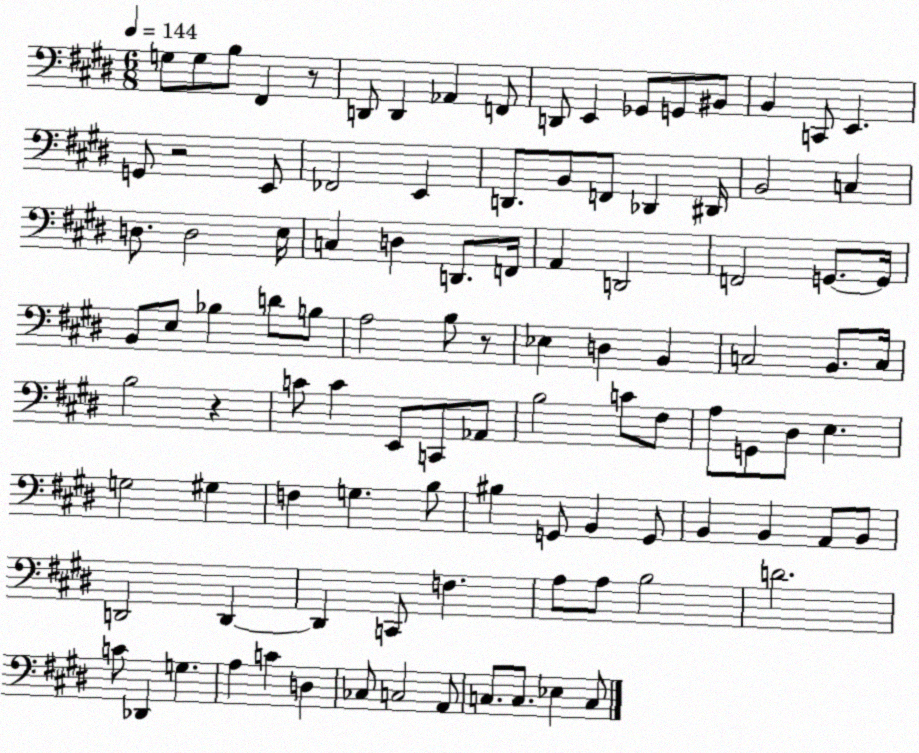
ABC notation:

X:1
T:
M:6/8
L:1/8
Q:1/4=144
K:E clef=bass
=G, =G, B, F,,2 z | =D,, =D,,2 _A,,2 =F,, | =D,, E,,2 _G,, =G,, ^B,, | B,,2 =C,, E,,3 |
=G,, z4 E,, | _F,,4 E,,2 | =D,,3/2 B,, =F,, _D,,2 ^D,,/2 | B,,4 =C,2 |
=D,3/2 =D,4 E,/2 | =C,2 =D,2 =D,,3/2 =F,,/2 | A,,2 =D,,4 | =F,,4 =G,,3/2- =G,,/2 |
B,, E, _B,2 =D =B, | A,4 B, z | _E,2 =D,2 B,,2 | =C,4 B,,3/2 =C,/2 |
B,4 z2 | =C =C2 E,, =C,, _A,, | B,4 =C F, | A, =G,, D, E,3 |
=G,4 ^G,2 | =F,2 =G,3 B, | ^B,2 =G,, =B,,2 =G,, | B,,2 B,,2 A,, B,, |
=D,,4 =D,,2- | =D,,2 =C,, =F,3 | A, A, B,4 | =D6 |
=C _D,,2 =G,3 | A,2 =C2 =D,2 | _C, =C,4 A,, | =C,3/2 =C,3/2 _E,2 =C, |]